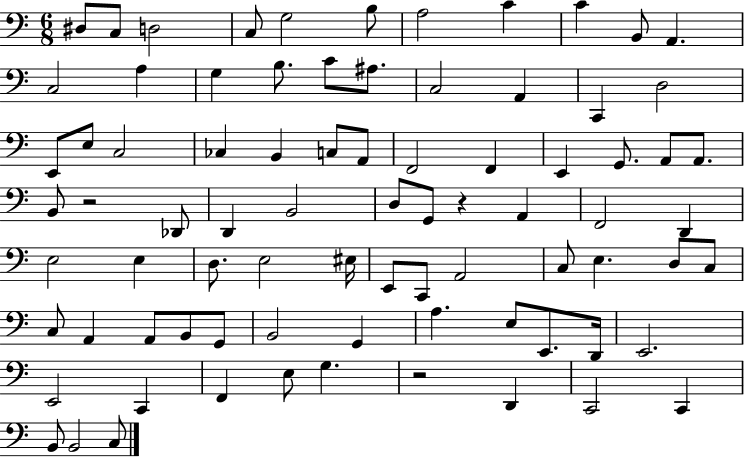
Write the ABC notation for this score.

X:1
T:
M:6/8
L:1/8
K:C clef=bass
^D, C, =D,4 | C, G,4 B, | A,4 C2 | C2 B,, A,,3 |
C,4 A,2 | G,2 B,3/2 C ^A,3/2 | C,4 A,,2 | C,,2 D,4 |
E,, E, C,4 | _C,2 B,,2 =C, A,, | F,,4 F,,2 | E,,2 G,,3/2 A,, A,,3/2 |
B,, z4 _D,, | D,,2 B,,4 | D, G,, z2 A,,2 | F,,4 D,,2 |
E,4 E,2 | D,3/2 E,4 ^E,/2 | E,, C,, A,,4 | C, E,3 D, C, |
C, A,,2 A,, B,, G,, | B,,4 G,,2 | A,3 E, E,,3/2 D,,/2 | E,,6 |
E,,4 C,,2 | F,,2 E, G,3 | z4 D,,2 | C,,4 C,,2 |
B,, B,,4 C, |]